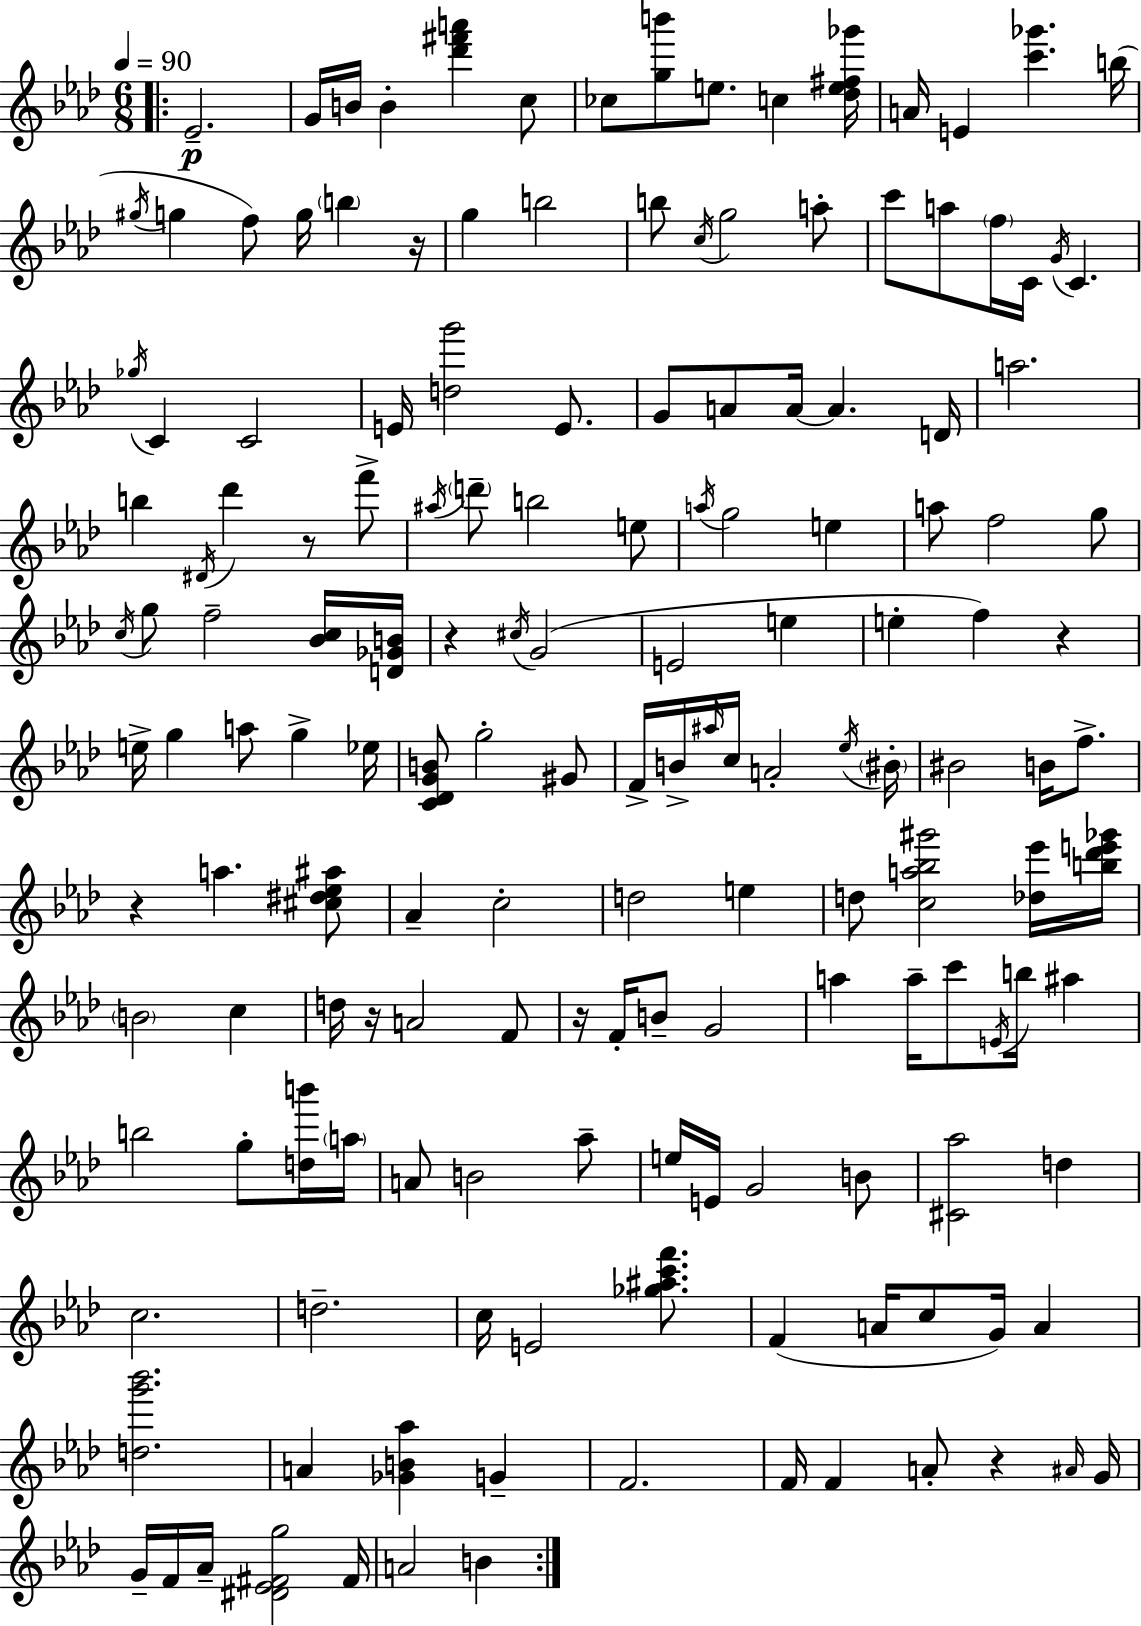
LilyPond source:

{
  \clef treble
  \numericTimeSignature
  \time 6/8
  \key f \minor
  \tempo 4 = 90
  \repeat volta 2 { \bar ".|:" ees'2.--\p | g'16 b'16 b'4-. <des''' fis''' a'''>4 c''8 | ces''8 <g'' b'''>8 e''8. c''4 <des'' e'' fis'' ges'''>16 | a'16 e'4 <c''' ges'''>4. b''16( | \break \acciaccatura { gis''16 } g''4 f''8) g''16 \parenthesize b''4 r16 | g''4 b''2 | b''8 \acciaccatura { c''16 } g''2 a''8-. | c'''8 a''8 \parenthesize f''16 c'16 \acciaccatura { g'16 } c'4. | \break \acciaccatura { ges''16 } c'4 c'2 | e'16 <d'' g'''>2 e'8. | g'8 a'8 a'16~ a'4. d'16 | a''2. | \break b''4 \acciaccatura { dis'16 } des'''4 r8 f'''8-> | \acciaccatura { ais''16 } \parenthesize d'''8-- b''2 e''8 | \acciaccatura { a''16 } g''2 e''4 | a''8 f''2 g''8 | \break \acciaccatura { c''16 } g''8 f''2-- <bes' c''>16 <d' ges' b'>16 | r4 \acciaccatura { cis''16 }( g'2 | e'2 e''4 | e''4-. f''4) r4 | \break e''16-> g''4 a''8 g''4-> ees''16 | <c' des' g' b'>8 g''2-. gis'8 | f'16-> b'16-> \grace { ais''16 } c''16 a'2-. \acciaccatura { ees''16 } \parenthesize bis'16-. | bis'2 b'16 f''8.-> | \break r4 a''4. <cis'' dis'' ees'' ais''>8 | aes'4-- c''2-. | d''2 e''4 | d''8 <c'' a'' bes'' gis'''>2 <des'' ees'''>16 <b'' des''' e''' ges'''>16 | \break \parenthesize b'2 c''4 | d''16 r16 a'2 f'8 | r16 f'16-. b'8-- g'2 | a''4 a''16-- c'''8 \acciaccatura { e'16 } b''16 ais''4 | \break b''2 g''8-. <d'' b'''>16 \parenthesize a''16 | a'8 b'2 aes''8-- | e''16 e'16 g'2 b'8 | <cis' aes''>2 d''4 | \break c''2. | d''2.-- | c''16 e'2 <ges'' ais'' c''' f'''>8. | f'4( a'16 c''8 g'16) a'4 | \break <d'' g''' bes'''>2. | a'4 <ges' b' aes''>4 g'4-- | f'2. | f'16 f'4 a'8-. r4 \grace { ais'16 } g'16 | \break g'16-- f'16 aes'16-- <dis' ees' fis' g''>2 fis'16 | a'2 b'4 | }
}